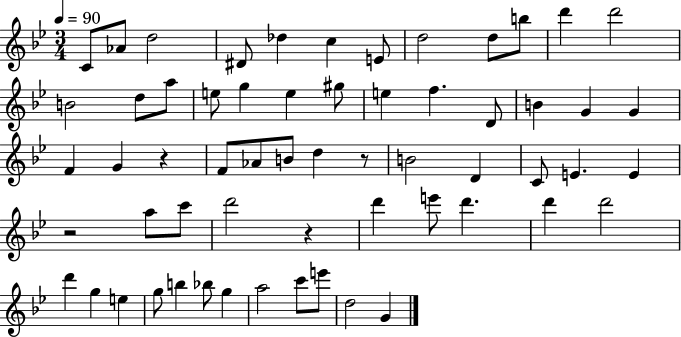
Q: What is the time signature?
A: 3/4